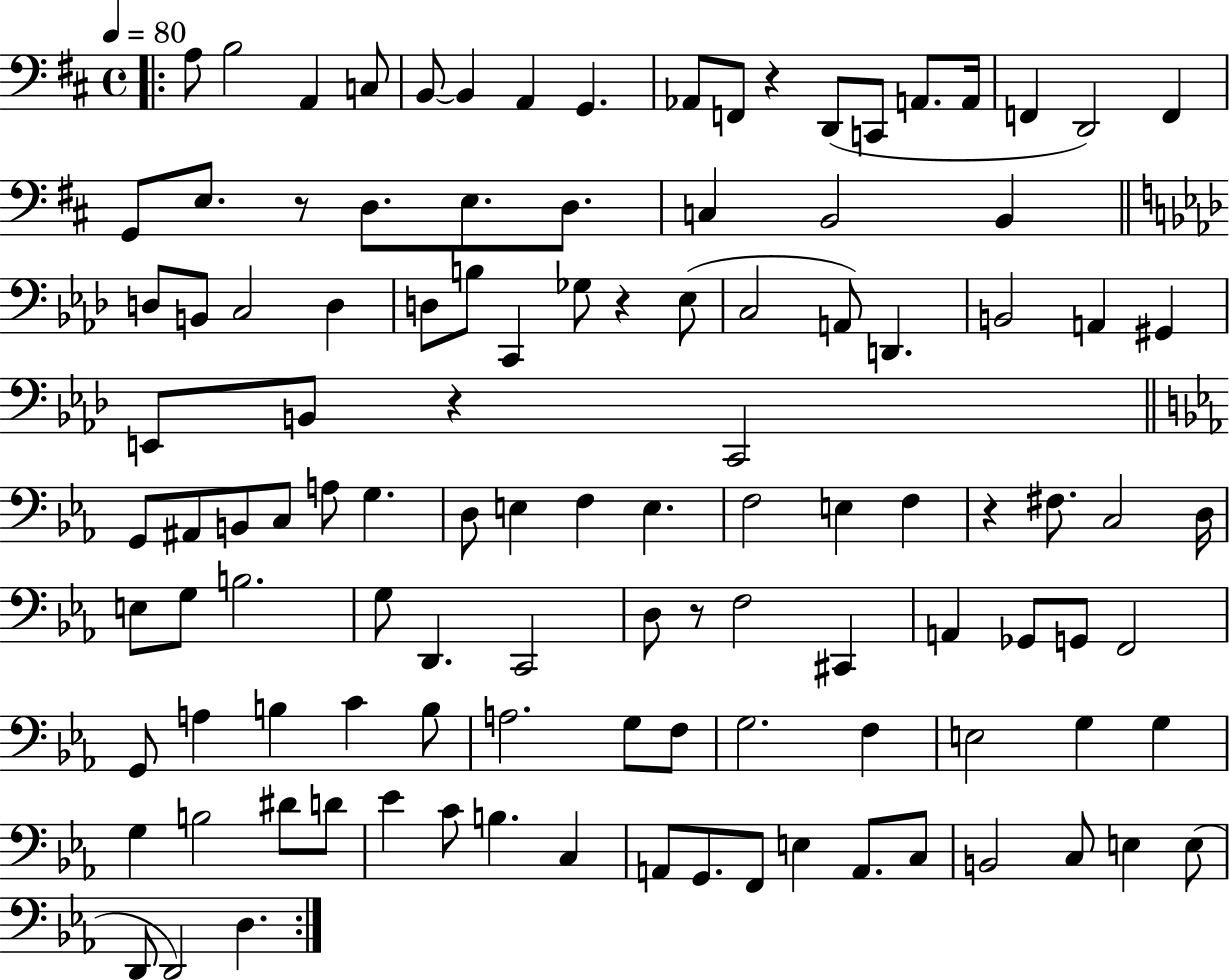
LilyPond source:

{
  \clef bass
  \time 4/4
  \defaultTimeSignature
  \key d \major
  \tempo 4 = 80
  \repeat volta 2 { \bar ".|:" a8 b2 a,4 c8 | b,8~ b,4 a,4 g,4. | aes,8 f,8 r4 d,8( c,8 a,8. a,16 | f,4 d,2) f,4 | \break g,8 e8. r8 d8. e8. d8. | c4 b,2 b,4 | \bar "||" \break \key aes \major d8 b,8 c2 d4 | d8 b8 c,4 ges8 r4 ees8( | c2 a,8) d,4. | b,2 a,4 gis,4 | \break e,8 b,8 r4 c,2 | \bar "||" \break \key c \minor g,8 ais,8 b,8 c8 a8 g4. | d8 e4 f4 e4. | f2 e4 f4 | r4 fis8. c2 d16 | \break e8 g8 b2. | g8 d,4. c,2 | d8 r8 f2 cis,4 | a,4 ges,8 g,8 f,2 | \break g,8 a4 b4 c'4 b8 | a2. g8 f8 | g2. f4 | e2 g4 g4 | \break g4 b2 dis'8 d'8 | ees'4 c'8 b4. c4 | a,8 g,8. f,8 e4 a,8. c8 | b,2 c8 e4 e8( | \break d,8 d,2) d4. | }
}